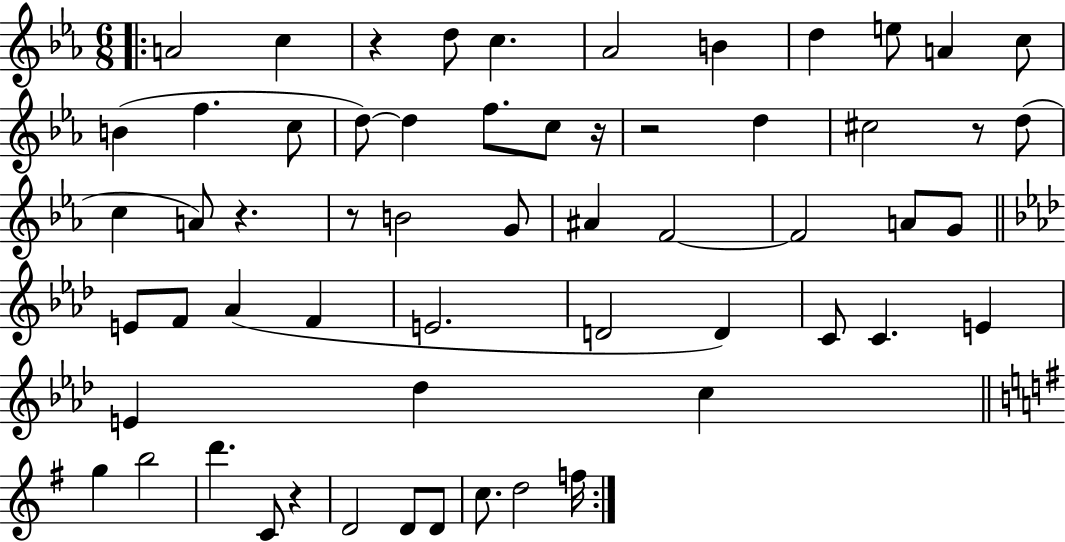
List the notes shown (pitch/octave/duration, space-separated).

A4/h C5/q R/q D5/e C5/q. Ab4/h B4/q D5/q E5/e A4/q C5/e B4/q F5/q. C5/e D5/e D5/q F5/e. C5/e R/s R/h D5/q C#5/h R/e D5/e C5/q A4/e R/q. R/e B4/h G4/e A#4/q F4/h F4/h A4/e G4/e E4/e F4/e Ab4/q F4/q E4/h. D4/h D4/q C4/e C4/q. E4/q E4/q Db5/q C5/q G5/q B5/h D6/q. C4/e R/q D4/h D4/e D4/e C5/e. D5/h F5/s